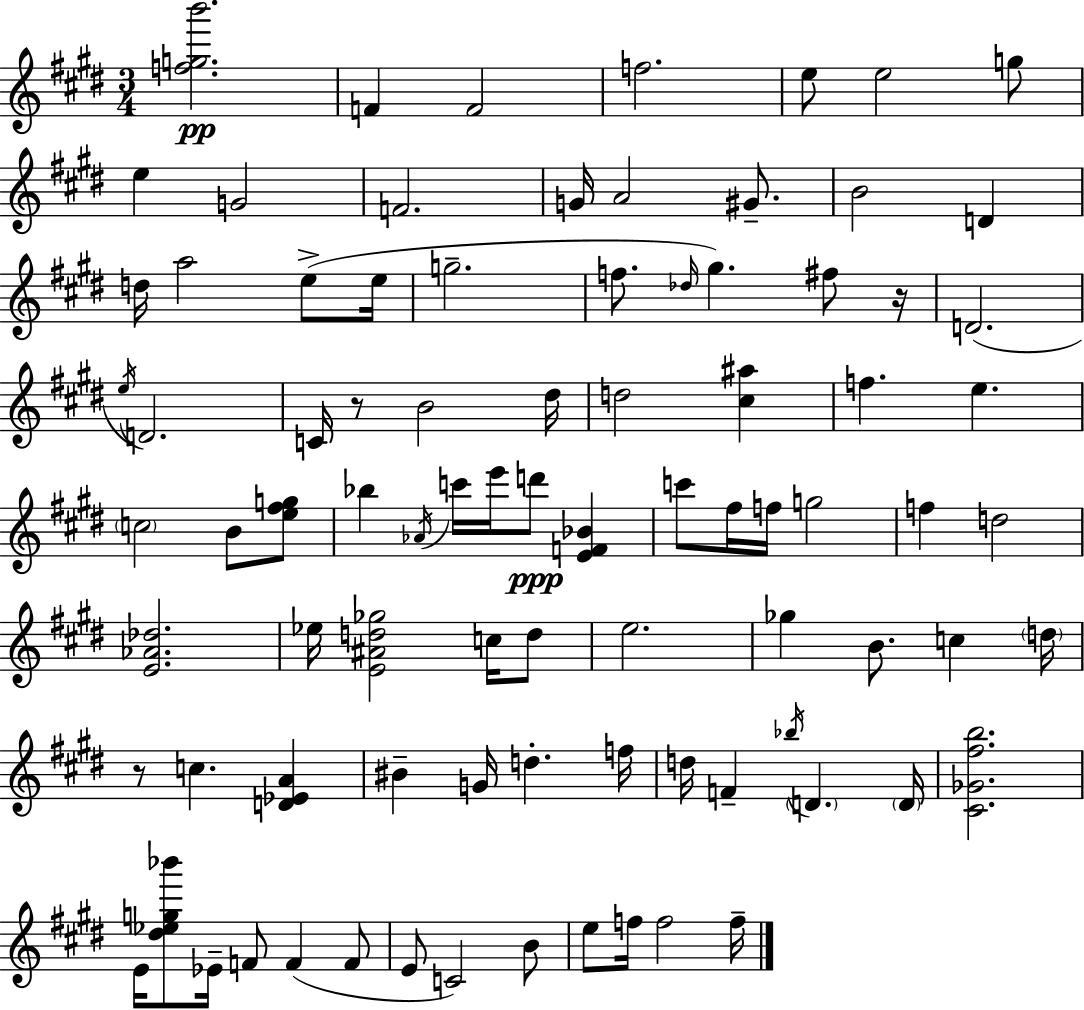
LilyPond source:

{
  \clef treble
  \numericTimeSignature
  \time 3/4
  \key e \major
  <f'' g'' b'''>2.\pp | f'4 f'2 | f''2. | e''8 e''2 g''8 | \break e''4 g'2 | f'2. | g'16 a'2 gis'8.-- | b'2 d'4 | \break d''16 a''2 e''8->( e''16 | g''2.-- | f''8. \grace { des''16 }) gis''4. fis''8 r16 | d'2.( | \break \acciaccatura { e''16 } d'2.) | c'16 r8 b'2 dis''16 | d''2 <cis'' ais''>4 | f''4. e''4. | \break \parenthesize c''2 b'8 <e'' fis'' g''>8 | bes''4 \acciaccatura { aes'16 } c'''16 e'''16 d'''8\ppp <e' f' bes'>4 | c'''8 fis''16 f''16 g''2 | f''4 d''2 | \break <e' aes' des''>2. | ees''16 <e' ais' d'' ges''>2 c''16 d''8 | e''2. | ges''4 b'8. c''4 \parenthesize d''16 | \break r8 c''4. <d' ees' a'>4 | bis'4-- g'16 d''4.-. f''16 | d''16 f'4-- \acciaccatura { bes''16 } \parenthesize d'4. \parenthesize d'16 | <cis' ges' fis'' b''>2. | \break e'16 <dis'' ees'' g'' bes'''>8 ees'16-- f'8 f'4( f'8 | e'8 c'2) b'8 | e''8 f''16 f''2 f''16-- | \bar "|."
}